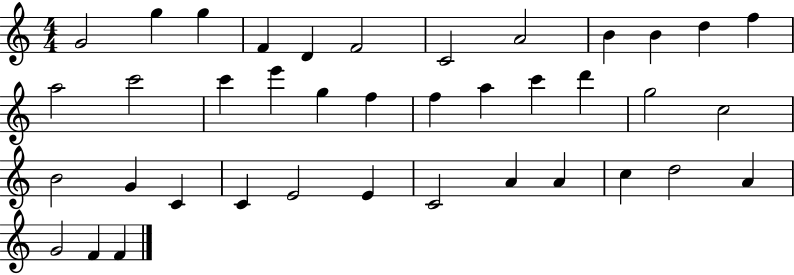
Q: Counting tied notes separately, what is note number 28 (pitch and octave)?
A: C4